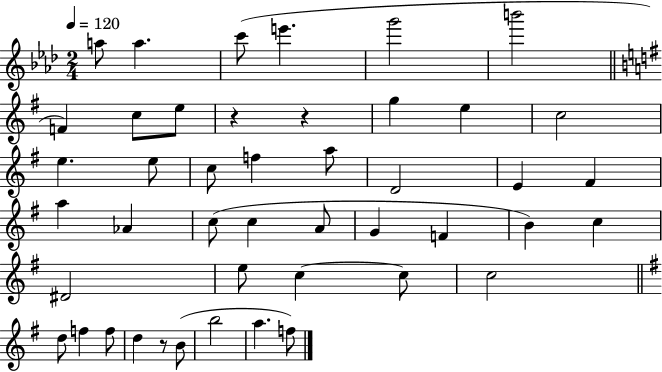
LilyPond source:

{
  \clef treble
  \numericTimeSignature
  \time 2/4
  \key aes \major
  \tempo 4 = 120
  a''8 a''4. | c'''8( e'''4. | g'''2 | b'''2 | \break \bar "||" \break \key e \minor f'4) c''8 e''8 | r4 r4 | g''4 e''4 | c''2 | \break e''4. e''8 | c''8 f''4 a''8 | d'2 | e'4 fis'4 | \break a''4 aes'4 | c''8( c''4 a'8 | g'4 f'4 | b'4) c''4 | \break dis'2 | e''8 c''4~ c''8 | c''2 | \bar "||" \break \key g \major d''8 f''4 f''8 | d''4 r8 b'8( | b''2 | a''4. f''8) | \break \bar "|."
}